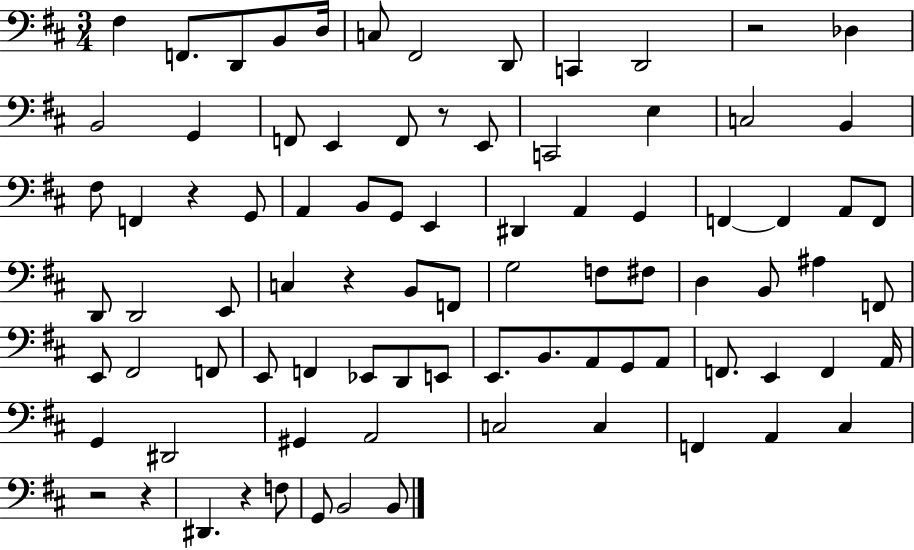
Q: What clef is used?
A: bass